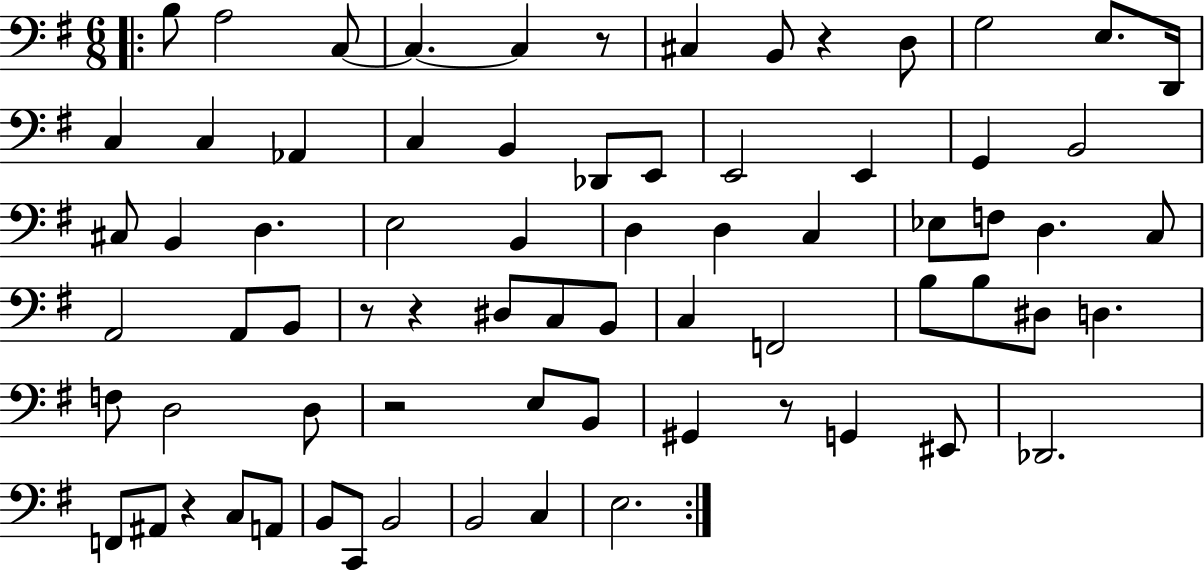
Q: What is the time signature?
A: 6/8